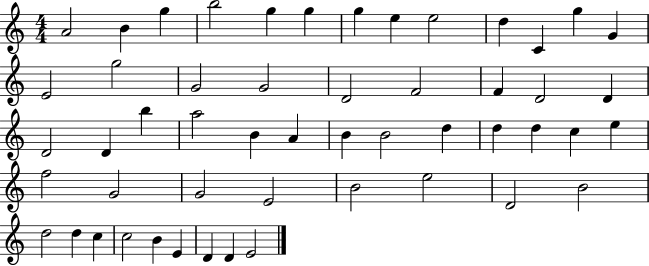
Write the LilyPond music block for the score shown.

{
  \clef treble
  \numericTimeSignature
  \time 4/4
  \key c \major
  a'2 b'4 g''4 | b''2 g''4 g''4 | g''4 e''4 e''2 | d''4 c'4 g''4 g'4 | \break e'2 g''2 | g'2 g'2 | d'2 f'2 | f'4 d'2 d'4 | \break d'2 d'4 b''4 | a''2 b'4 a'4 | b'4 b'2 d''4 | d''4 d''4 c''4 e''4 | \break f''2 g'2 | g'2 e'2 | b'2 e''2 | d'2 b'2 | \break d''2 d''4 c''4 | c''2 b'4 e'4 | d'4 d'4 e'2 | \bar "|."
}